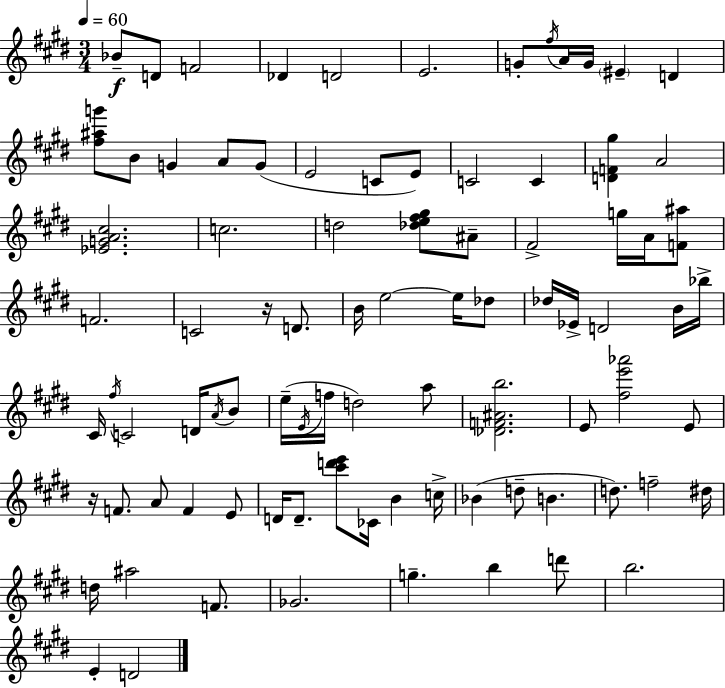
Bb4/e D4/e F4/h Db4/q D4/h E4/h. G4/e {F#5/s} A4/s G4/s E#4/q D4/q [F#5,A#5,G6]/e B4/e G4/q A4/e G4/e E4/h C4/e E4/e C4/h C4/q [D4,F4,G#5]/q A4/h [Eb4,G4,A4,C#5]/h. C5/h. D5/h [Db5,E5,F#5,G#5]/e A#4/e F#4/h G5/s A4/s [F4,A#5]/e F4/h. C4/h R/s D4/e. B4/s E5/h E5/s Db5/e Db5/s Eb4/s D4/h B4/s Bb5/s C#4/s {F#5/s} C4/h D4/s {A4/s} B4/e E5/s {E4/s} F5/s D5/h A5/e [Db4,F4,A#4,B5]/h. E4/e [F#5,E6,Ab6]/h E4/e R/s F4/e. A4/e F4/q E4/e D4/s D4/e. [C#6,D6,E6]/e Cb4/s B4/q C5/s Bb4/q D5/e B4/q. D5/e. F5/h D#5/s D5/s A#5/h F4/e. Gb4/h. G5/q. B5/q D6/e B5/h. E4/q D4/h